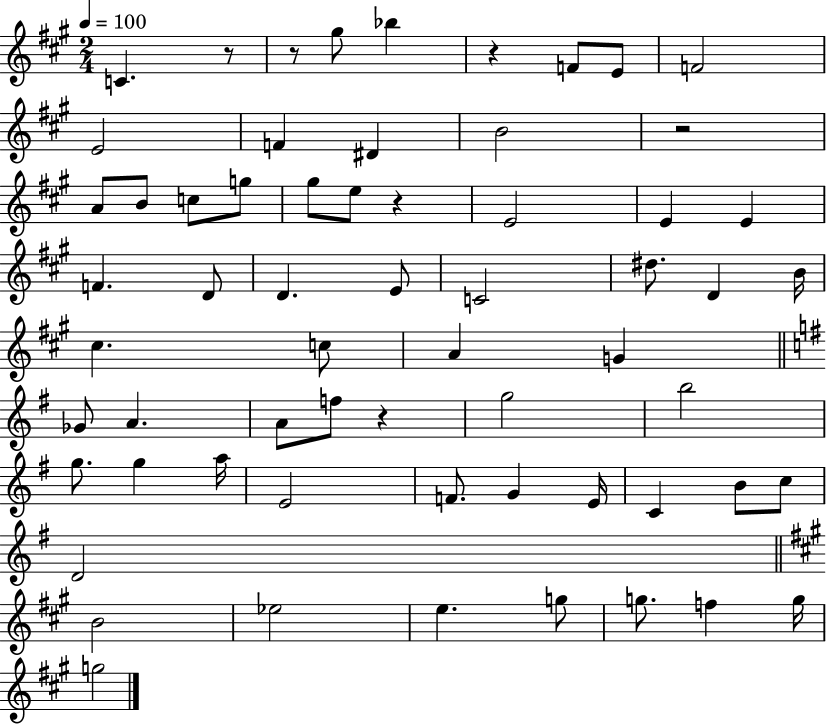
X:1
T:
M:2/4
L:1/8
Q:1/4=100
K:A
=C3 z | z g _b2 | z2 =F E | =F4 |
E4 | =F2 ^D2 | B4 | z4 |
A B =c =g | g e z2 | E4 | E2 E2 |
=F3 D | D3 E | =C4 | ^d3/2 =D2 B/2 |
c3 =c | A2 =G2 ||
K:G
_G A3 | A =f z2 | g4 | b4 |
g3/2 g2 a/2 | E4 | =F3/2 G2 E/2 | C2 B c |
D4 ||
K:A
B4 | _e4 | e3 =g | =g3/2 =f2 =g/2 |
=g4 |]